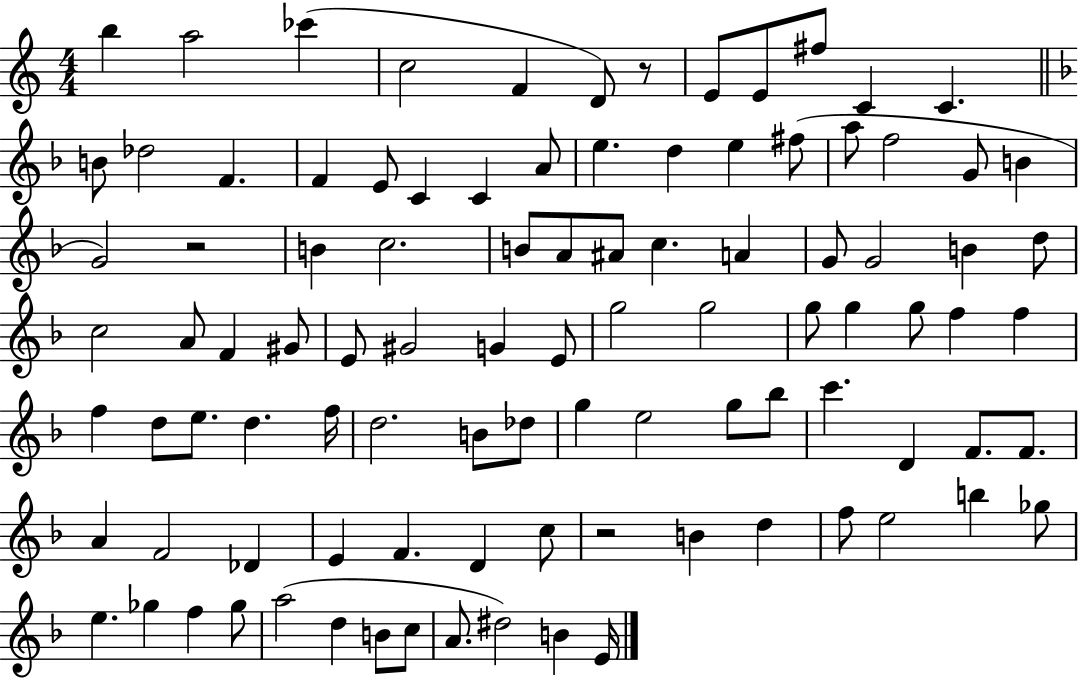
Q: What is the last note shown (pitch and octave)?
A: E4